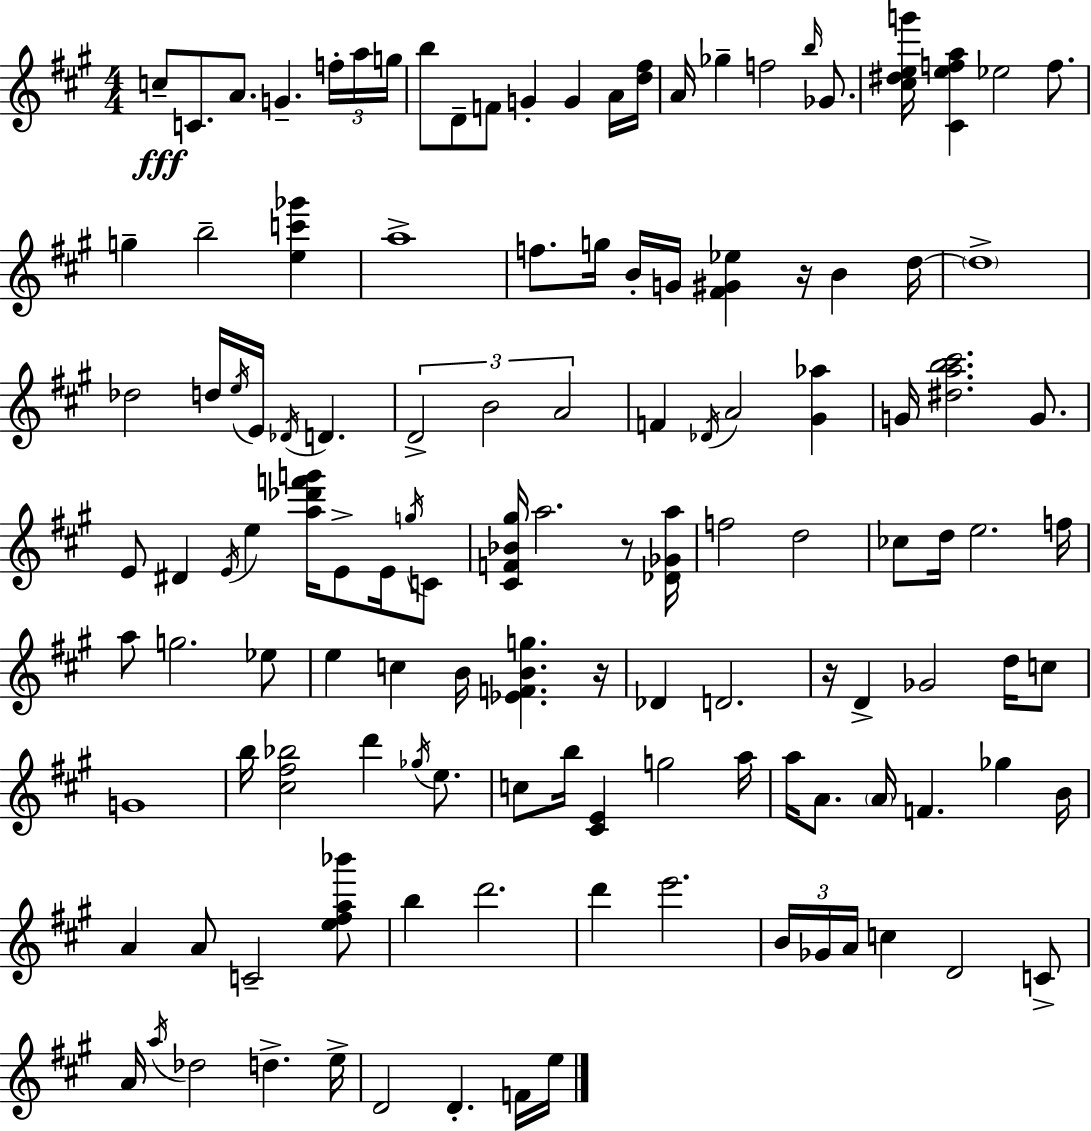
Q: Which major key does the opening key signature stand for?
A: A major